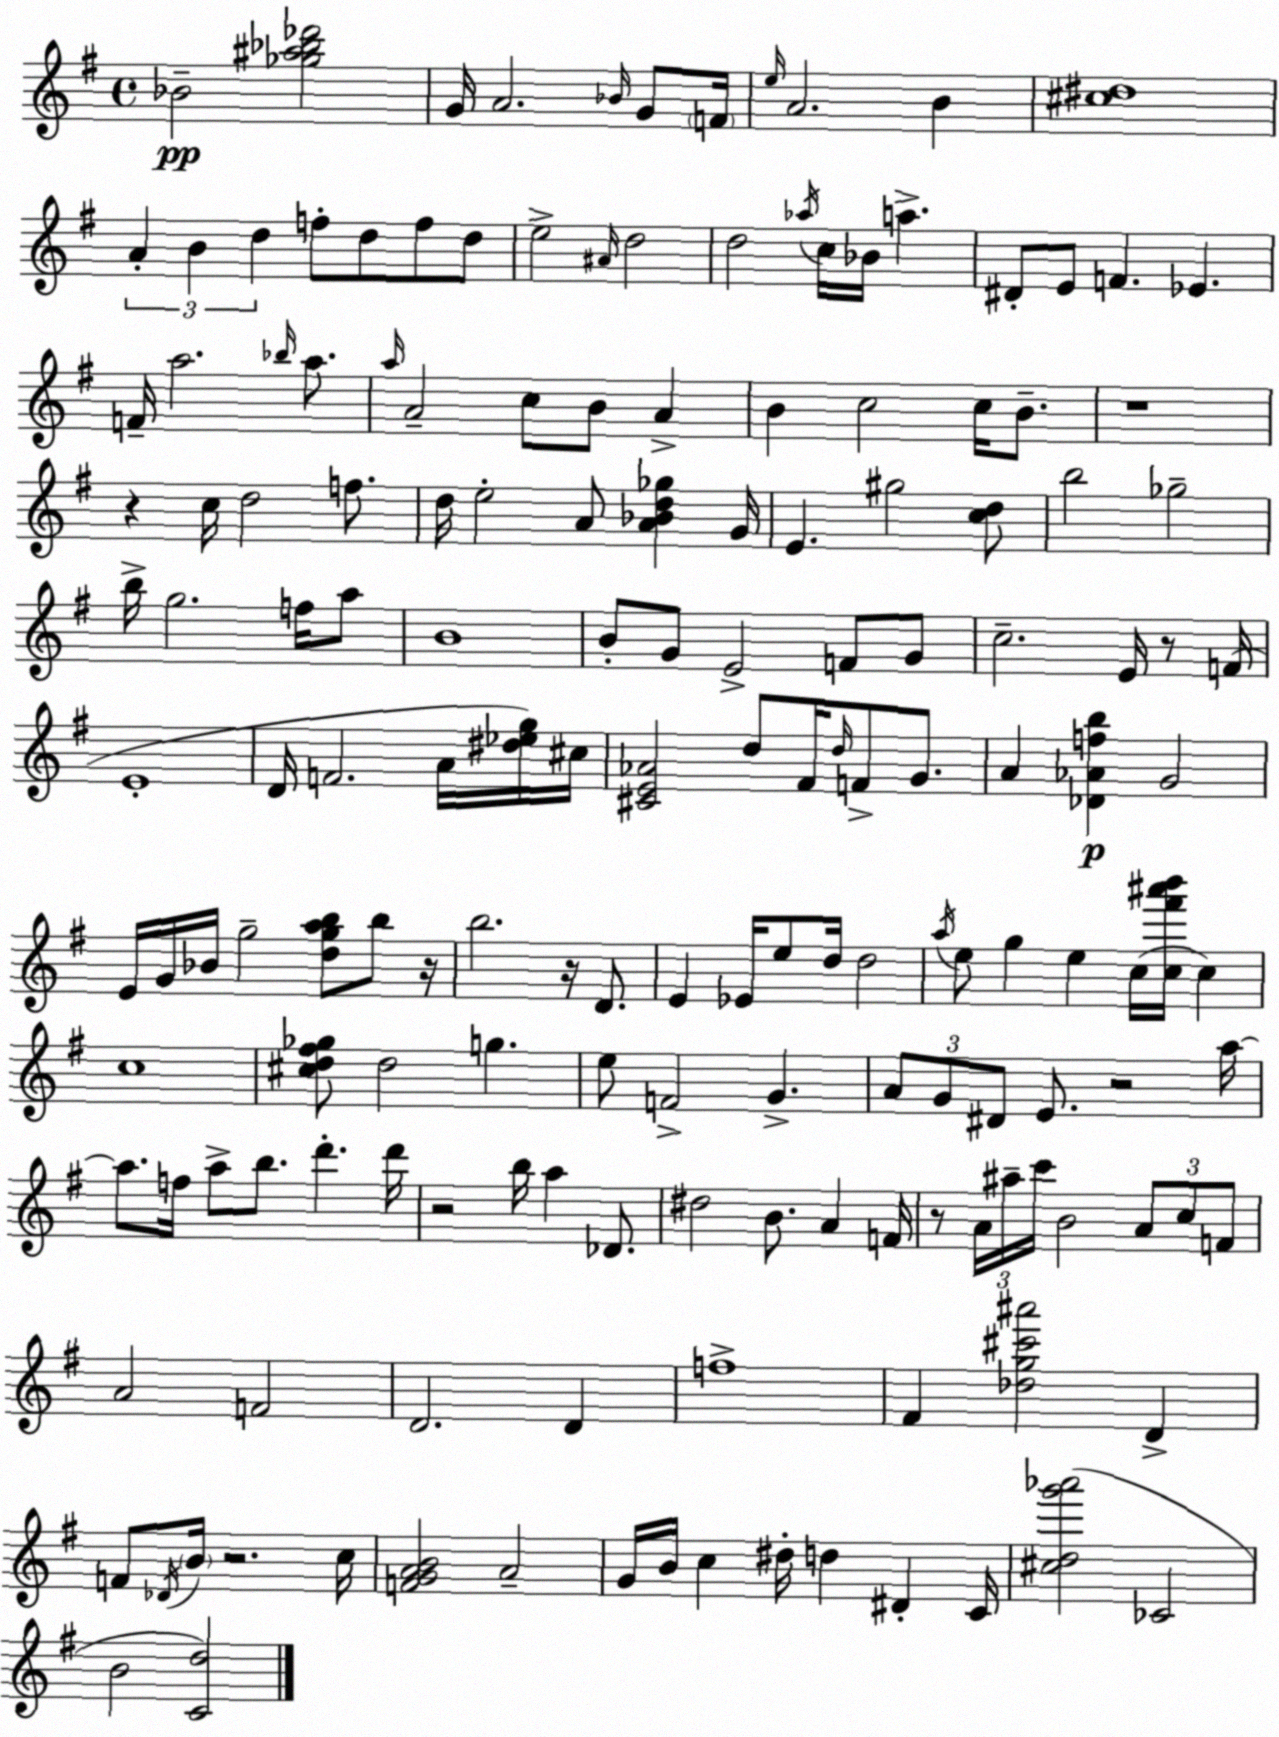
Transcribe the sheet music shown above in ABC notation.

X:1
T:
M:C
L:1/8
K:G
!pp!!tenuto!_B4 [_g^a_b_d']4 | G/2 A6 {_B/2} G =F/2 | {e/2} A6 B2 | [^c^d]8 |
(3.A2 B2 d2 .=f d =f d | !accent!e4 {^A/2} d4 | d4 {/_a/2} c/2 _B/2 !accent!=a3 | .^D E =F3 _E3 |
!tenuto!=F/2 a6 {_b/2} a3/2 | {a/2} !tenuto!A4 c B !accent!A2 | B2 c4 c/2 !tenuto!B3/2 | z8 |
z2 c/2 d4 =f3/2 | d/2 .e4 A [A_Bd_g]2 =G/2 | E3 ^g4 [cd] | b4 !tenuto!_g4 |
!accent!b/2 g6 =f/2 a | B8 | .B G !accent!E4 =F G | !tenuto!c6 E/2 z (=F/2 |
.E8 | D/2 =F6 A/2 [^d_eg]/2) ^c/2 | [^CE_A]4 d F/2 {d/2} !accent!=F G3/2 | A2 !p![_D_A=fb]2 G4 |
E/2 G/2 _B/2 !tenuto!g4 [dga=b] =b z/2 | b6 z/2 D3/2 | E2 _E/2 =e d/2 d4 | {/a/2} e g2 e2 (c/2 [cf'^a'b']/2 c2) |
c8 | [^cdf_g] d4 =g3 | e !accent!=F4 !accent!G3 | (3A G ^D E3/2 z4 a/2- |
a3/2 =f/2 !accent!a b3/2 .d'3 d'/2 | z4 b/2 a2 _D3/2 | ^d4 B3/2 A2 =F/2 | z (3A/2 !tenuto!^a/2 c'/2 B4 (3=A c =F |
A4 =F4 | D6 D2 | !accent!=f8 | F2 [_dg^c'^a']4 !accent!=D2 |
=F {/_D/2} B/2 z6 c/2 | [=FGAB]4 !tenuto!A4 | G/2 B/2 c2 .^d/2 =d2 .^D2 C/2 | ([^cdg'_a']4 _C4 |
B4 [Cd]4) |]